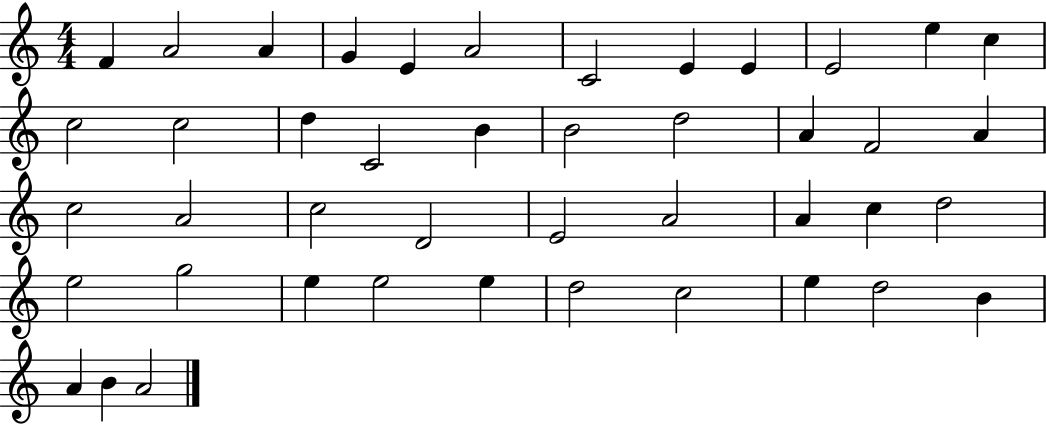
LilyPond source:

{
  \clef treble
  \numericTimeSignature
  \time 4/4
  \key c \major
  f'4 a'2 a'4 | g'4 e'4 a'2 | c'2 e'4 e'4 | e'2 e''4 c''4 | \break c''2 c''2 | d''4 c'2 b'4 | b'2 d''2 | a'4 f'2 a'4 | \break c''2 a'2 | c''2 d'2 | e'2 a'2 | a'4 c''4 d''2 | \break e''2 g''2 | e''4 e''2 e''4 | d''2 c''2 | e''4 d''2 b'4 | \break a'4 b'4 a'2 | \bar "|."
}